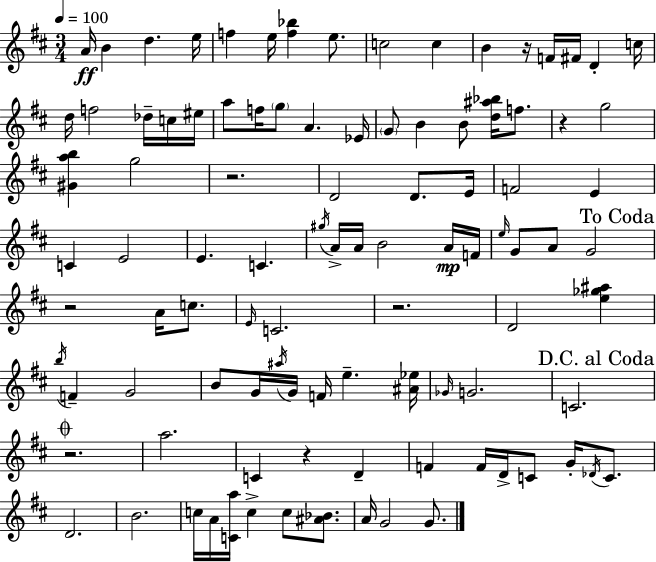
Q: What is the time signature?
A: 3/4